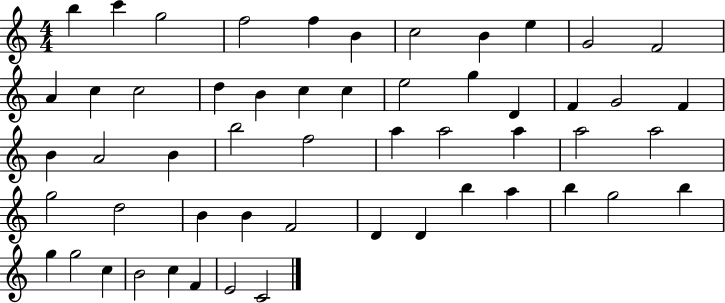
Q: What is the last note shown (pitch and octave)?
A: C4